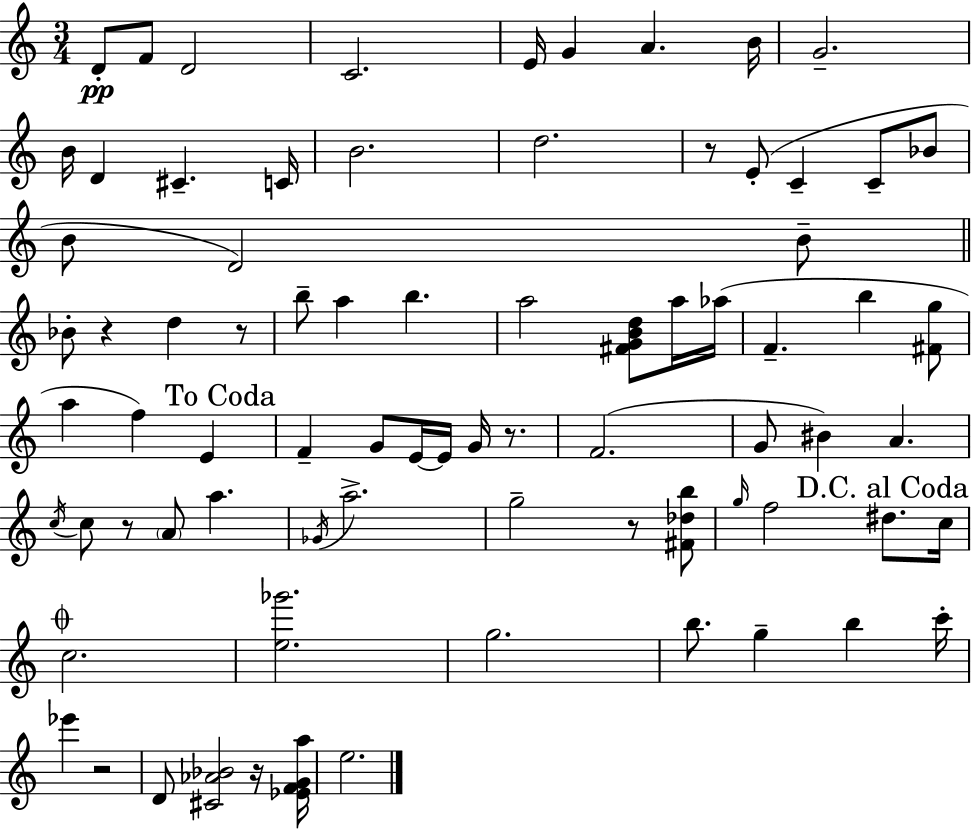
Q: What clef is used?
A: treble